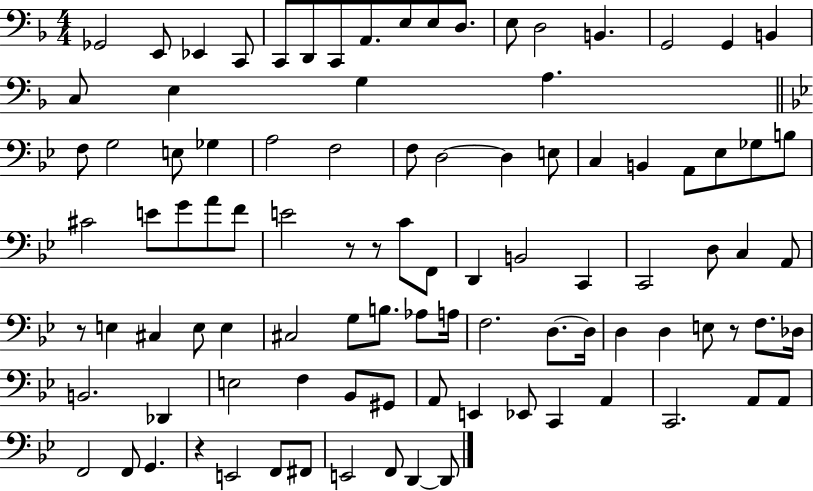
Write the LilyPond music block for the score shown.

{
  \clef bass
  \numericTimeSignature
  \time 4/4
  \key f \major
  ges,2 e,8 ees,4 c,8 | c,8 d,8 c,8 a,8. e8 e8 d8. | e8 d2 b,4. | g,2 g,4 b,4 | \break c8 e4 g4 a4. | \bar "||" \break \key g \minor f8 g2 e8 ges4 | a2 f2 | f8 d2~ d4 e8 | c4 b,4 a,8 ees8 ges8 b8 | \break cis'2 e'8 g'8 a'8 f'8 | e'2 r8 r8 c'8 f,8 | d,4 b,2 c,4 | c,2 d8 c4 a,8 | \break r8 e4 cis4 e8 e4 | cis2 g8 b8. aes8 a16 | f2. d8.~ d16 | d4 d4 e8 r8 f8. des16 | \break b,2. des,4 | e2 f4 bes,8 gis,8 | a,8 e,4 ees,8 c,4 a,4 | c,2. a,8 a,8 | \break f,2 f,8 g,4. | r4 e,2 f,8 fis,8 | e,2 f,8 d,4~ d,8 | \bar "|."
}